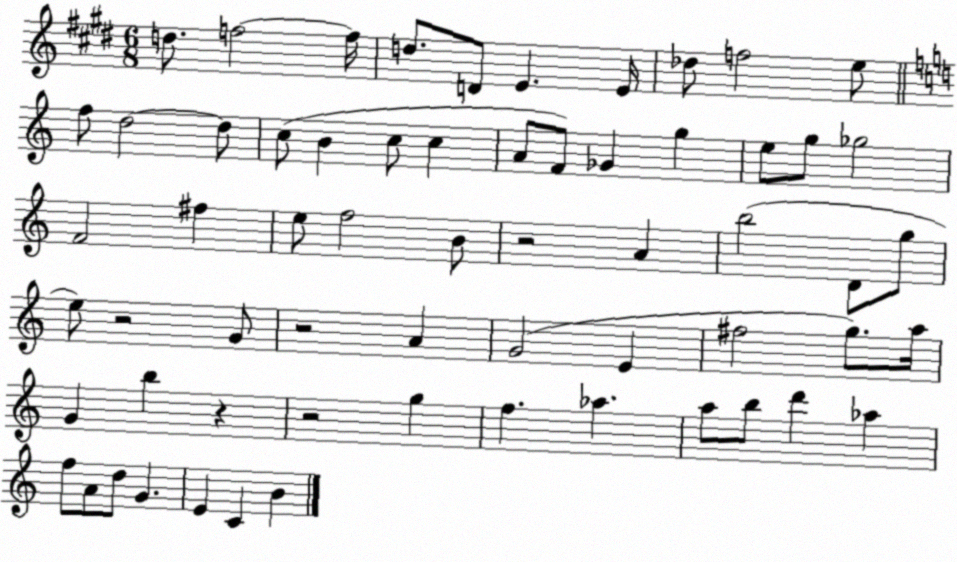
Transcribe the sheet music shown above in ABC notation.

X:1
T:
M:6/8
L:1/8
K:E
=d3/2 =f4- =f/2 | =d3/2 =D E3 E/2 | _d =f4 e ||
K:C
f d4- d | (c B2 c c2 | A F) _G2 =g2 | e g _g4 |
F4 ^f2 | e f4 B | z4 A2 | (b4 D g |
e) z4 G | z4 A2 | (G4 E2 | ^f4 g3/2) a/2 |
G2 b2 z2 | z4 g2 | f3 _a3 | a b d'2 _a2 |
f A d G3 | E2 C2 B2 |]